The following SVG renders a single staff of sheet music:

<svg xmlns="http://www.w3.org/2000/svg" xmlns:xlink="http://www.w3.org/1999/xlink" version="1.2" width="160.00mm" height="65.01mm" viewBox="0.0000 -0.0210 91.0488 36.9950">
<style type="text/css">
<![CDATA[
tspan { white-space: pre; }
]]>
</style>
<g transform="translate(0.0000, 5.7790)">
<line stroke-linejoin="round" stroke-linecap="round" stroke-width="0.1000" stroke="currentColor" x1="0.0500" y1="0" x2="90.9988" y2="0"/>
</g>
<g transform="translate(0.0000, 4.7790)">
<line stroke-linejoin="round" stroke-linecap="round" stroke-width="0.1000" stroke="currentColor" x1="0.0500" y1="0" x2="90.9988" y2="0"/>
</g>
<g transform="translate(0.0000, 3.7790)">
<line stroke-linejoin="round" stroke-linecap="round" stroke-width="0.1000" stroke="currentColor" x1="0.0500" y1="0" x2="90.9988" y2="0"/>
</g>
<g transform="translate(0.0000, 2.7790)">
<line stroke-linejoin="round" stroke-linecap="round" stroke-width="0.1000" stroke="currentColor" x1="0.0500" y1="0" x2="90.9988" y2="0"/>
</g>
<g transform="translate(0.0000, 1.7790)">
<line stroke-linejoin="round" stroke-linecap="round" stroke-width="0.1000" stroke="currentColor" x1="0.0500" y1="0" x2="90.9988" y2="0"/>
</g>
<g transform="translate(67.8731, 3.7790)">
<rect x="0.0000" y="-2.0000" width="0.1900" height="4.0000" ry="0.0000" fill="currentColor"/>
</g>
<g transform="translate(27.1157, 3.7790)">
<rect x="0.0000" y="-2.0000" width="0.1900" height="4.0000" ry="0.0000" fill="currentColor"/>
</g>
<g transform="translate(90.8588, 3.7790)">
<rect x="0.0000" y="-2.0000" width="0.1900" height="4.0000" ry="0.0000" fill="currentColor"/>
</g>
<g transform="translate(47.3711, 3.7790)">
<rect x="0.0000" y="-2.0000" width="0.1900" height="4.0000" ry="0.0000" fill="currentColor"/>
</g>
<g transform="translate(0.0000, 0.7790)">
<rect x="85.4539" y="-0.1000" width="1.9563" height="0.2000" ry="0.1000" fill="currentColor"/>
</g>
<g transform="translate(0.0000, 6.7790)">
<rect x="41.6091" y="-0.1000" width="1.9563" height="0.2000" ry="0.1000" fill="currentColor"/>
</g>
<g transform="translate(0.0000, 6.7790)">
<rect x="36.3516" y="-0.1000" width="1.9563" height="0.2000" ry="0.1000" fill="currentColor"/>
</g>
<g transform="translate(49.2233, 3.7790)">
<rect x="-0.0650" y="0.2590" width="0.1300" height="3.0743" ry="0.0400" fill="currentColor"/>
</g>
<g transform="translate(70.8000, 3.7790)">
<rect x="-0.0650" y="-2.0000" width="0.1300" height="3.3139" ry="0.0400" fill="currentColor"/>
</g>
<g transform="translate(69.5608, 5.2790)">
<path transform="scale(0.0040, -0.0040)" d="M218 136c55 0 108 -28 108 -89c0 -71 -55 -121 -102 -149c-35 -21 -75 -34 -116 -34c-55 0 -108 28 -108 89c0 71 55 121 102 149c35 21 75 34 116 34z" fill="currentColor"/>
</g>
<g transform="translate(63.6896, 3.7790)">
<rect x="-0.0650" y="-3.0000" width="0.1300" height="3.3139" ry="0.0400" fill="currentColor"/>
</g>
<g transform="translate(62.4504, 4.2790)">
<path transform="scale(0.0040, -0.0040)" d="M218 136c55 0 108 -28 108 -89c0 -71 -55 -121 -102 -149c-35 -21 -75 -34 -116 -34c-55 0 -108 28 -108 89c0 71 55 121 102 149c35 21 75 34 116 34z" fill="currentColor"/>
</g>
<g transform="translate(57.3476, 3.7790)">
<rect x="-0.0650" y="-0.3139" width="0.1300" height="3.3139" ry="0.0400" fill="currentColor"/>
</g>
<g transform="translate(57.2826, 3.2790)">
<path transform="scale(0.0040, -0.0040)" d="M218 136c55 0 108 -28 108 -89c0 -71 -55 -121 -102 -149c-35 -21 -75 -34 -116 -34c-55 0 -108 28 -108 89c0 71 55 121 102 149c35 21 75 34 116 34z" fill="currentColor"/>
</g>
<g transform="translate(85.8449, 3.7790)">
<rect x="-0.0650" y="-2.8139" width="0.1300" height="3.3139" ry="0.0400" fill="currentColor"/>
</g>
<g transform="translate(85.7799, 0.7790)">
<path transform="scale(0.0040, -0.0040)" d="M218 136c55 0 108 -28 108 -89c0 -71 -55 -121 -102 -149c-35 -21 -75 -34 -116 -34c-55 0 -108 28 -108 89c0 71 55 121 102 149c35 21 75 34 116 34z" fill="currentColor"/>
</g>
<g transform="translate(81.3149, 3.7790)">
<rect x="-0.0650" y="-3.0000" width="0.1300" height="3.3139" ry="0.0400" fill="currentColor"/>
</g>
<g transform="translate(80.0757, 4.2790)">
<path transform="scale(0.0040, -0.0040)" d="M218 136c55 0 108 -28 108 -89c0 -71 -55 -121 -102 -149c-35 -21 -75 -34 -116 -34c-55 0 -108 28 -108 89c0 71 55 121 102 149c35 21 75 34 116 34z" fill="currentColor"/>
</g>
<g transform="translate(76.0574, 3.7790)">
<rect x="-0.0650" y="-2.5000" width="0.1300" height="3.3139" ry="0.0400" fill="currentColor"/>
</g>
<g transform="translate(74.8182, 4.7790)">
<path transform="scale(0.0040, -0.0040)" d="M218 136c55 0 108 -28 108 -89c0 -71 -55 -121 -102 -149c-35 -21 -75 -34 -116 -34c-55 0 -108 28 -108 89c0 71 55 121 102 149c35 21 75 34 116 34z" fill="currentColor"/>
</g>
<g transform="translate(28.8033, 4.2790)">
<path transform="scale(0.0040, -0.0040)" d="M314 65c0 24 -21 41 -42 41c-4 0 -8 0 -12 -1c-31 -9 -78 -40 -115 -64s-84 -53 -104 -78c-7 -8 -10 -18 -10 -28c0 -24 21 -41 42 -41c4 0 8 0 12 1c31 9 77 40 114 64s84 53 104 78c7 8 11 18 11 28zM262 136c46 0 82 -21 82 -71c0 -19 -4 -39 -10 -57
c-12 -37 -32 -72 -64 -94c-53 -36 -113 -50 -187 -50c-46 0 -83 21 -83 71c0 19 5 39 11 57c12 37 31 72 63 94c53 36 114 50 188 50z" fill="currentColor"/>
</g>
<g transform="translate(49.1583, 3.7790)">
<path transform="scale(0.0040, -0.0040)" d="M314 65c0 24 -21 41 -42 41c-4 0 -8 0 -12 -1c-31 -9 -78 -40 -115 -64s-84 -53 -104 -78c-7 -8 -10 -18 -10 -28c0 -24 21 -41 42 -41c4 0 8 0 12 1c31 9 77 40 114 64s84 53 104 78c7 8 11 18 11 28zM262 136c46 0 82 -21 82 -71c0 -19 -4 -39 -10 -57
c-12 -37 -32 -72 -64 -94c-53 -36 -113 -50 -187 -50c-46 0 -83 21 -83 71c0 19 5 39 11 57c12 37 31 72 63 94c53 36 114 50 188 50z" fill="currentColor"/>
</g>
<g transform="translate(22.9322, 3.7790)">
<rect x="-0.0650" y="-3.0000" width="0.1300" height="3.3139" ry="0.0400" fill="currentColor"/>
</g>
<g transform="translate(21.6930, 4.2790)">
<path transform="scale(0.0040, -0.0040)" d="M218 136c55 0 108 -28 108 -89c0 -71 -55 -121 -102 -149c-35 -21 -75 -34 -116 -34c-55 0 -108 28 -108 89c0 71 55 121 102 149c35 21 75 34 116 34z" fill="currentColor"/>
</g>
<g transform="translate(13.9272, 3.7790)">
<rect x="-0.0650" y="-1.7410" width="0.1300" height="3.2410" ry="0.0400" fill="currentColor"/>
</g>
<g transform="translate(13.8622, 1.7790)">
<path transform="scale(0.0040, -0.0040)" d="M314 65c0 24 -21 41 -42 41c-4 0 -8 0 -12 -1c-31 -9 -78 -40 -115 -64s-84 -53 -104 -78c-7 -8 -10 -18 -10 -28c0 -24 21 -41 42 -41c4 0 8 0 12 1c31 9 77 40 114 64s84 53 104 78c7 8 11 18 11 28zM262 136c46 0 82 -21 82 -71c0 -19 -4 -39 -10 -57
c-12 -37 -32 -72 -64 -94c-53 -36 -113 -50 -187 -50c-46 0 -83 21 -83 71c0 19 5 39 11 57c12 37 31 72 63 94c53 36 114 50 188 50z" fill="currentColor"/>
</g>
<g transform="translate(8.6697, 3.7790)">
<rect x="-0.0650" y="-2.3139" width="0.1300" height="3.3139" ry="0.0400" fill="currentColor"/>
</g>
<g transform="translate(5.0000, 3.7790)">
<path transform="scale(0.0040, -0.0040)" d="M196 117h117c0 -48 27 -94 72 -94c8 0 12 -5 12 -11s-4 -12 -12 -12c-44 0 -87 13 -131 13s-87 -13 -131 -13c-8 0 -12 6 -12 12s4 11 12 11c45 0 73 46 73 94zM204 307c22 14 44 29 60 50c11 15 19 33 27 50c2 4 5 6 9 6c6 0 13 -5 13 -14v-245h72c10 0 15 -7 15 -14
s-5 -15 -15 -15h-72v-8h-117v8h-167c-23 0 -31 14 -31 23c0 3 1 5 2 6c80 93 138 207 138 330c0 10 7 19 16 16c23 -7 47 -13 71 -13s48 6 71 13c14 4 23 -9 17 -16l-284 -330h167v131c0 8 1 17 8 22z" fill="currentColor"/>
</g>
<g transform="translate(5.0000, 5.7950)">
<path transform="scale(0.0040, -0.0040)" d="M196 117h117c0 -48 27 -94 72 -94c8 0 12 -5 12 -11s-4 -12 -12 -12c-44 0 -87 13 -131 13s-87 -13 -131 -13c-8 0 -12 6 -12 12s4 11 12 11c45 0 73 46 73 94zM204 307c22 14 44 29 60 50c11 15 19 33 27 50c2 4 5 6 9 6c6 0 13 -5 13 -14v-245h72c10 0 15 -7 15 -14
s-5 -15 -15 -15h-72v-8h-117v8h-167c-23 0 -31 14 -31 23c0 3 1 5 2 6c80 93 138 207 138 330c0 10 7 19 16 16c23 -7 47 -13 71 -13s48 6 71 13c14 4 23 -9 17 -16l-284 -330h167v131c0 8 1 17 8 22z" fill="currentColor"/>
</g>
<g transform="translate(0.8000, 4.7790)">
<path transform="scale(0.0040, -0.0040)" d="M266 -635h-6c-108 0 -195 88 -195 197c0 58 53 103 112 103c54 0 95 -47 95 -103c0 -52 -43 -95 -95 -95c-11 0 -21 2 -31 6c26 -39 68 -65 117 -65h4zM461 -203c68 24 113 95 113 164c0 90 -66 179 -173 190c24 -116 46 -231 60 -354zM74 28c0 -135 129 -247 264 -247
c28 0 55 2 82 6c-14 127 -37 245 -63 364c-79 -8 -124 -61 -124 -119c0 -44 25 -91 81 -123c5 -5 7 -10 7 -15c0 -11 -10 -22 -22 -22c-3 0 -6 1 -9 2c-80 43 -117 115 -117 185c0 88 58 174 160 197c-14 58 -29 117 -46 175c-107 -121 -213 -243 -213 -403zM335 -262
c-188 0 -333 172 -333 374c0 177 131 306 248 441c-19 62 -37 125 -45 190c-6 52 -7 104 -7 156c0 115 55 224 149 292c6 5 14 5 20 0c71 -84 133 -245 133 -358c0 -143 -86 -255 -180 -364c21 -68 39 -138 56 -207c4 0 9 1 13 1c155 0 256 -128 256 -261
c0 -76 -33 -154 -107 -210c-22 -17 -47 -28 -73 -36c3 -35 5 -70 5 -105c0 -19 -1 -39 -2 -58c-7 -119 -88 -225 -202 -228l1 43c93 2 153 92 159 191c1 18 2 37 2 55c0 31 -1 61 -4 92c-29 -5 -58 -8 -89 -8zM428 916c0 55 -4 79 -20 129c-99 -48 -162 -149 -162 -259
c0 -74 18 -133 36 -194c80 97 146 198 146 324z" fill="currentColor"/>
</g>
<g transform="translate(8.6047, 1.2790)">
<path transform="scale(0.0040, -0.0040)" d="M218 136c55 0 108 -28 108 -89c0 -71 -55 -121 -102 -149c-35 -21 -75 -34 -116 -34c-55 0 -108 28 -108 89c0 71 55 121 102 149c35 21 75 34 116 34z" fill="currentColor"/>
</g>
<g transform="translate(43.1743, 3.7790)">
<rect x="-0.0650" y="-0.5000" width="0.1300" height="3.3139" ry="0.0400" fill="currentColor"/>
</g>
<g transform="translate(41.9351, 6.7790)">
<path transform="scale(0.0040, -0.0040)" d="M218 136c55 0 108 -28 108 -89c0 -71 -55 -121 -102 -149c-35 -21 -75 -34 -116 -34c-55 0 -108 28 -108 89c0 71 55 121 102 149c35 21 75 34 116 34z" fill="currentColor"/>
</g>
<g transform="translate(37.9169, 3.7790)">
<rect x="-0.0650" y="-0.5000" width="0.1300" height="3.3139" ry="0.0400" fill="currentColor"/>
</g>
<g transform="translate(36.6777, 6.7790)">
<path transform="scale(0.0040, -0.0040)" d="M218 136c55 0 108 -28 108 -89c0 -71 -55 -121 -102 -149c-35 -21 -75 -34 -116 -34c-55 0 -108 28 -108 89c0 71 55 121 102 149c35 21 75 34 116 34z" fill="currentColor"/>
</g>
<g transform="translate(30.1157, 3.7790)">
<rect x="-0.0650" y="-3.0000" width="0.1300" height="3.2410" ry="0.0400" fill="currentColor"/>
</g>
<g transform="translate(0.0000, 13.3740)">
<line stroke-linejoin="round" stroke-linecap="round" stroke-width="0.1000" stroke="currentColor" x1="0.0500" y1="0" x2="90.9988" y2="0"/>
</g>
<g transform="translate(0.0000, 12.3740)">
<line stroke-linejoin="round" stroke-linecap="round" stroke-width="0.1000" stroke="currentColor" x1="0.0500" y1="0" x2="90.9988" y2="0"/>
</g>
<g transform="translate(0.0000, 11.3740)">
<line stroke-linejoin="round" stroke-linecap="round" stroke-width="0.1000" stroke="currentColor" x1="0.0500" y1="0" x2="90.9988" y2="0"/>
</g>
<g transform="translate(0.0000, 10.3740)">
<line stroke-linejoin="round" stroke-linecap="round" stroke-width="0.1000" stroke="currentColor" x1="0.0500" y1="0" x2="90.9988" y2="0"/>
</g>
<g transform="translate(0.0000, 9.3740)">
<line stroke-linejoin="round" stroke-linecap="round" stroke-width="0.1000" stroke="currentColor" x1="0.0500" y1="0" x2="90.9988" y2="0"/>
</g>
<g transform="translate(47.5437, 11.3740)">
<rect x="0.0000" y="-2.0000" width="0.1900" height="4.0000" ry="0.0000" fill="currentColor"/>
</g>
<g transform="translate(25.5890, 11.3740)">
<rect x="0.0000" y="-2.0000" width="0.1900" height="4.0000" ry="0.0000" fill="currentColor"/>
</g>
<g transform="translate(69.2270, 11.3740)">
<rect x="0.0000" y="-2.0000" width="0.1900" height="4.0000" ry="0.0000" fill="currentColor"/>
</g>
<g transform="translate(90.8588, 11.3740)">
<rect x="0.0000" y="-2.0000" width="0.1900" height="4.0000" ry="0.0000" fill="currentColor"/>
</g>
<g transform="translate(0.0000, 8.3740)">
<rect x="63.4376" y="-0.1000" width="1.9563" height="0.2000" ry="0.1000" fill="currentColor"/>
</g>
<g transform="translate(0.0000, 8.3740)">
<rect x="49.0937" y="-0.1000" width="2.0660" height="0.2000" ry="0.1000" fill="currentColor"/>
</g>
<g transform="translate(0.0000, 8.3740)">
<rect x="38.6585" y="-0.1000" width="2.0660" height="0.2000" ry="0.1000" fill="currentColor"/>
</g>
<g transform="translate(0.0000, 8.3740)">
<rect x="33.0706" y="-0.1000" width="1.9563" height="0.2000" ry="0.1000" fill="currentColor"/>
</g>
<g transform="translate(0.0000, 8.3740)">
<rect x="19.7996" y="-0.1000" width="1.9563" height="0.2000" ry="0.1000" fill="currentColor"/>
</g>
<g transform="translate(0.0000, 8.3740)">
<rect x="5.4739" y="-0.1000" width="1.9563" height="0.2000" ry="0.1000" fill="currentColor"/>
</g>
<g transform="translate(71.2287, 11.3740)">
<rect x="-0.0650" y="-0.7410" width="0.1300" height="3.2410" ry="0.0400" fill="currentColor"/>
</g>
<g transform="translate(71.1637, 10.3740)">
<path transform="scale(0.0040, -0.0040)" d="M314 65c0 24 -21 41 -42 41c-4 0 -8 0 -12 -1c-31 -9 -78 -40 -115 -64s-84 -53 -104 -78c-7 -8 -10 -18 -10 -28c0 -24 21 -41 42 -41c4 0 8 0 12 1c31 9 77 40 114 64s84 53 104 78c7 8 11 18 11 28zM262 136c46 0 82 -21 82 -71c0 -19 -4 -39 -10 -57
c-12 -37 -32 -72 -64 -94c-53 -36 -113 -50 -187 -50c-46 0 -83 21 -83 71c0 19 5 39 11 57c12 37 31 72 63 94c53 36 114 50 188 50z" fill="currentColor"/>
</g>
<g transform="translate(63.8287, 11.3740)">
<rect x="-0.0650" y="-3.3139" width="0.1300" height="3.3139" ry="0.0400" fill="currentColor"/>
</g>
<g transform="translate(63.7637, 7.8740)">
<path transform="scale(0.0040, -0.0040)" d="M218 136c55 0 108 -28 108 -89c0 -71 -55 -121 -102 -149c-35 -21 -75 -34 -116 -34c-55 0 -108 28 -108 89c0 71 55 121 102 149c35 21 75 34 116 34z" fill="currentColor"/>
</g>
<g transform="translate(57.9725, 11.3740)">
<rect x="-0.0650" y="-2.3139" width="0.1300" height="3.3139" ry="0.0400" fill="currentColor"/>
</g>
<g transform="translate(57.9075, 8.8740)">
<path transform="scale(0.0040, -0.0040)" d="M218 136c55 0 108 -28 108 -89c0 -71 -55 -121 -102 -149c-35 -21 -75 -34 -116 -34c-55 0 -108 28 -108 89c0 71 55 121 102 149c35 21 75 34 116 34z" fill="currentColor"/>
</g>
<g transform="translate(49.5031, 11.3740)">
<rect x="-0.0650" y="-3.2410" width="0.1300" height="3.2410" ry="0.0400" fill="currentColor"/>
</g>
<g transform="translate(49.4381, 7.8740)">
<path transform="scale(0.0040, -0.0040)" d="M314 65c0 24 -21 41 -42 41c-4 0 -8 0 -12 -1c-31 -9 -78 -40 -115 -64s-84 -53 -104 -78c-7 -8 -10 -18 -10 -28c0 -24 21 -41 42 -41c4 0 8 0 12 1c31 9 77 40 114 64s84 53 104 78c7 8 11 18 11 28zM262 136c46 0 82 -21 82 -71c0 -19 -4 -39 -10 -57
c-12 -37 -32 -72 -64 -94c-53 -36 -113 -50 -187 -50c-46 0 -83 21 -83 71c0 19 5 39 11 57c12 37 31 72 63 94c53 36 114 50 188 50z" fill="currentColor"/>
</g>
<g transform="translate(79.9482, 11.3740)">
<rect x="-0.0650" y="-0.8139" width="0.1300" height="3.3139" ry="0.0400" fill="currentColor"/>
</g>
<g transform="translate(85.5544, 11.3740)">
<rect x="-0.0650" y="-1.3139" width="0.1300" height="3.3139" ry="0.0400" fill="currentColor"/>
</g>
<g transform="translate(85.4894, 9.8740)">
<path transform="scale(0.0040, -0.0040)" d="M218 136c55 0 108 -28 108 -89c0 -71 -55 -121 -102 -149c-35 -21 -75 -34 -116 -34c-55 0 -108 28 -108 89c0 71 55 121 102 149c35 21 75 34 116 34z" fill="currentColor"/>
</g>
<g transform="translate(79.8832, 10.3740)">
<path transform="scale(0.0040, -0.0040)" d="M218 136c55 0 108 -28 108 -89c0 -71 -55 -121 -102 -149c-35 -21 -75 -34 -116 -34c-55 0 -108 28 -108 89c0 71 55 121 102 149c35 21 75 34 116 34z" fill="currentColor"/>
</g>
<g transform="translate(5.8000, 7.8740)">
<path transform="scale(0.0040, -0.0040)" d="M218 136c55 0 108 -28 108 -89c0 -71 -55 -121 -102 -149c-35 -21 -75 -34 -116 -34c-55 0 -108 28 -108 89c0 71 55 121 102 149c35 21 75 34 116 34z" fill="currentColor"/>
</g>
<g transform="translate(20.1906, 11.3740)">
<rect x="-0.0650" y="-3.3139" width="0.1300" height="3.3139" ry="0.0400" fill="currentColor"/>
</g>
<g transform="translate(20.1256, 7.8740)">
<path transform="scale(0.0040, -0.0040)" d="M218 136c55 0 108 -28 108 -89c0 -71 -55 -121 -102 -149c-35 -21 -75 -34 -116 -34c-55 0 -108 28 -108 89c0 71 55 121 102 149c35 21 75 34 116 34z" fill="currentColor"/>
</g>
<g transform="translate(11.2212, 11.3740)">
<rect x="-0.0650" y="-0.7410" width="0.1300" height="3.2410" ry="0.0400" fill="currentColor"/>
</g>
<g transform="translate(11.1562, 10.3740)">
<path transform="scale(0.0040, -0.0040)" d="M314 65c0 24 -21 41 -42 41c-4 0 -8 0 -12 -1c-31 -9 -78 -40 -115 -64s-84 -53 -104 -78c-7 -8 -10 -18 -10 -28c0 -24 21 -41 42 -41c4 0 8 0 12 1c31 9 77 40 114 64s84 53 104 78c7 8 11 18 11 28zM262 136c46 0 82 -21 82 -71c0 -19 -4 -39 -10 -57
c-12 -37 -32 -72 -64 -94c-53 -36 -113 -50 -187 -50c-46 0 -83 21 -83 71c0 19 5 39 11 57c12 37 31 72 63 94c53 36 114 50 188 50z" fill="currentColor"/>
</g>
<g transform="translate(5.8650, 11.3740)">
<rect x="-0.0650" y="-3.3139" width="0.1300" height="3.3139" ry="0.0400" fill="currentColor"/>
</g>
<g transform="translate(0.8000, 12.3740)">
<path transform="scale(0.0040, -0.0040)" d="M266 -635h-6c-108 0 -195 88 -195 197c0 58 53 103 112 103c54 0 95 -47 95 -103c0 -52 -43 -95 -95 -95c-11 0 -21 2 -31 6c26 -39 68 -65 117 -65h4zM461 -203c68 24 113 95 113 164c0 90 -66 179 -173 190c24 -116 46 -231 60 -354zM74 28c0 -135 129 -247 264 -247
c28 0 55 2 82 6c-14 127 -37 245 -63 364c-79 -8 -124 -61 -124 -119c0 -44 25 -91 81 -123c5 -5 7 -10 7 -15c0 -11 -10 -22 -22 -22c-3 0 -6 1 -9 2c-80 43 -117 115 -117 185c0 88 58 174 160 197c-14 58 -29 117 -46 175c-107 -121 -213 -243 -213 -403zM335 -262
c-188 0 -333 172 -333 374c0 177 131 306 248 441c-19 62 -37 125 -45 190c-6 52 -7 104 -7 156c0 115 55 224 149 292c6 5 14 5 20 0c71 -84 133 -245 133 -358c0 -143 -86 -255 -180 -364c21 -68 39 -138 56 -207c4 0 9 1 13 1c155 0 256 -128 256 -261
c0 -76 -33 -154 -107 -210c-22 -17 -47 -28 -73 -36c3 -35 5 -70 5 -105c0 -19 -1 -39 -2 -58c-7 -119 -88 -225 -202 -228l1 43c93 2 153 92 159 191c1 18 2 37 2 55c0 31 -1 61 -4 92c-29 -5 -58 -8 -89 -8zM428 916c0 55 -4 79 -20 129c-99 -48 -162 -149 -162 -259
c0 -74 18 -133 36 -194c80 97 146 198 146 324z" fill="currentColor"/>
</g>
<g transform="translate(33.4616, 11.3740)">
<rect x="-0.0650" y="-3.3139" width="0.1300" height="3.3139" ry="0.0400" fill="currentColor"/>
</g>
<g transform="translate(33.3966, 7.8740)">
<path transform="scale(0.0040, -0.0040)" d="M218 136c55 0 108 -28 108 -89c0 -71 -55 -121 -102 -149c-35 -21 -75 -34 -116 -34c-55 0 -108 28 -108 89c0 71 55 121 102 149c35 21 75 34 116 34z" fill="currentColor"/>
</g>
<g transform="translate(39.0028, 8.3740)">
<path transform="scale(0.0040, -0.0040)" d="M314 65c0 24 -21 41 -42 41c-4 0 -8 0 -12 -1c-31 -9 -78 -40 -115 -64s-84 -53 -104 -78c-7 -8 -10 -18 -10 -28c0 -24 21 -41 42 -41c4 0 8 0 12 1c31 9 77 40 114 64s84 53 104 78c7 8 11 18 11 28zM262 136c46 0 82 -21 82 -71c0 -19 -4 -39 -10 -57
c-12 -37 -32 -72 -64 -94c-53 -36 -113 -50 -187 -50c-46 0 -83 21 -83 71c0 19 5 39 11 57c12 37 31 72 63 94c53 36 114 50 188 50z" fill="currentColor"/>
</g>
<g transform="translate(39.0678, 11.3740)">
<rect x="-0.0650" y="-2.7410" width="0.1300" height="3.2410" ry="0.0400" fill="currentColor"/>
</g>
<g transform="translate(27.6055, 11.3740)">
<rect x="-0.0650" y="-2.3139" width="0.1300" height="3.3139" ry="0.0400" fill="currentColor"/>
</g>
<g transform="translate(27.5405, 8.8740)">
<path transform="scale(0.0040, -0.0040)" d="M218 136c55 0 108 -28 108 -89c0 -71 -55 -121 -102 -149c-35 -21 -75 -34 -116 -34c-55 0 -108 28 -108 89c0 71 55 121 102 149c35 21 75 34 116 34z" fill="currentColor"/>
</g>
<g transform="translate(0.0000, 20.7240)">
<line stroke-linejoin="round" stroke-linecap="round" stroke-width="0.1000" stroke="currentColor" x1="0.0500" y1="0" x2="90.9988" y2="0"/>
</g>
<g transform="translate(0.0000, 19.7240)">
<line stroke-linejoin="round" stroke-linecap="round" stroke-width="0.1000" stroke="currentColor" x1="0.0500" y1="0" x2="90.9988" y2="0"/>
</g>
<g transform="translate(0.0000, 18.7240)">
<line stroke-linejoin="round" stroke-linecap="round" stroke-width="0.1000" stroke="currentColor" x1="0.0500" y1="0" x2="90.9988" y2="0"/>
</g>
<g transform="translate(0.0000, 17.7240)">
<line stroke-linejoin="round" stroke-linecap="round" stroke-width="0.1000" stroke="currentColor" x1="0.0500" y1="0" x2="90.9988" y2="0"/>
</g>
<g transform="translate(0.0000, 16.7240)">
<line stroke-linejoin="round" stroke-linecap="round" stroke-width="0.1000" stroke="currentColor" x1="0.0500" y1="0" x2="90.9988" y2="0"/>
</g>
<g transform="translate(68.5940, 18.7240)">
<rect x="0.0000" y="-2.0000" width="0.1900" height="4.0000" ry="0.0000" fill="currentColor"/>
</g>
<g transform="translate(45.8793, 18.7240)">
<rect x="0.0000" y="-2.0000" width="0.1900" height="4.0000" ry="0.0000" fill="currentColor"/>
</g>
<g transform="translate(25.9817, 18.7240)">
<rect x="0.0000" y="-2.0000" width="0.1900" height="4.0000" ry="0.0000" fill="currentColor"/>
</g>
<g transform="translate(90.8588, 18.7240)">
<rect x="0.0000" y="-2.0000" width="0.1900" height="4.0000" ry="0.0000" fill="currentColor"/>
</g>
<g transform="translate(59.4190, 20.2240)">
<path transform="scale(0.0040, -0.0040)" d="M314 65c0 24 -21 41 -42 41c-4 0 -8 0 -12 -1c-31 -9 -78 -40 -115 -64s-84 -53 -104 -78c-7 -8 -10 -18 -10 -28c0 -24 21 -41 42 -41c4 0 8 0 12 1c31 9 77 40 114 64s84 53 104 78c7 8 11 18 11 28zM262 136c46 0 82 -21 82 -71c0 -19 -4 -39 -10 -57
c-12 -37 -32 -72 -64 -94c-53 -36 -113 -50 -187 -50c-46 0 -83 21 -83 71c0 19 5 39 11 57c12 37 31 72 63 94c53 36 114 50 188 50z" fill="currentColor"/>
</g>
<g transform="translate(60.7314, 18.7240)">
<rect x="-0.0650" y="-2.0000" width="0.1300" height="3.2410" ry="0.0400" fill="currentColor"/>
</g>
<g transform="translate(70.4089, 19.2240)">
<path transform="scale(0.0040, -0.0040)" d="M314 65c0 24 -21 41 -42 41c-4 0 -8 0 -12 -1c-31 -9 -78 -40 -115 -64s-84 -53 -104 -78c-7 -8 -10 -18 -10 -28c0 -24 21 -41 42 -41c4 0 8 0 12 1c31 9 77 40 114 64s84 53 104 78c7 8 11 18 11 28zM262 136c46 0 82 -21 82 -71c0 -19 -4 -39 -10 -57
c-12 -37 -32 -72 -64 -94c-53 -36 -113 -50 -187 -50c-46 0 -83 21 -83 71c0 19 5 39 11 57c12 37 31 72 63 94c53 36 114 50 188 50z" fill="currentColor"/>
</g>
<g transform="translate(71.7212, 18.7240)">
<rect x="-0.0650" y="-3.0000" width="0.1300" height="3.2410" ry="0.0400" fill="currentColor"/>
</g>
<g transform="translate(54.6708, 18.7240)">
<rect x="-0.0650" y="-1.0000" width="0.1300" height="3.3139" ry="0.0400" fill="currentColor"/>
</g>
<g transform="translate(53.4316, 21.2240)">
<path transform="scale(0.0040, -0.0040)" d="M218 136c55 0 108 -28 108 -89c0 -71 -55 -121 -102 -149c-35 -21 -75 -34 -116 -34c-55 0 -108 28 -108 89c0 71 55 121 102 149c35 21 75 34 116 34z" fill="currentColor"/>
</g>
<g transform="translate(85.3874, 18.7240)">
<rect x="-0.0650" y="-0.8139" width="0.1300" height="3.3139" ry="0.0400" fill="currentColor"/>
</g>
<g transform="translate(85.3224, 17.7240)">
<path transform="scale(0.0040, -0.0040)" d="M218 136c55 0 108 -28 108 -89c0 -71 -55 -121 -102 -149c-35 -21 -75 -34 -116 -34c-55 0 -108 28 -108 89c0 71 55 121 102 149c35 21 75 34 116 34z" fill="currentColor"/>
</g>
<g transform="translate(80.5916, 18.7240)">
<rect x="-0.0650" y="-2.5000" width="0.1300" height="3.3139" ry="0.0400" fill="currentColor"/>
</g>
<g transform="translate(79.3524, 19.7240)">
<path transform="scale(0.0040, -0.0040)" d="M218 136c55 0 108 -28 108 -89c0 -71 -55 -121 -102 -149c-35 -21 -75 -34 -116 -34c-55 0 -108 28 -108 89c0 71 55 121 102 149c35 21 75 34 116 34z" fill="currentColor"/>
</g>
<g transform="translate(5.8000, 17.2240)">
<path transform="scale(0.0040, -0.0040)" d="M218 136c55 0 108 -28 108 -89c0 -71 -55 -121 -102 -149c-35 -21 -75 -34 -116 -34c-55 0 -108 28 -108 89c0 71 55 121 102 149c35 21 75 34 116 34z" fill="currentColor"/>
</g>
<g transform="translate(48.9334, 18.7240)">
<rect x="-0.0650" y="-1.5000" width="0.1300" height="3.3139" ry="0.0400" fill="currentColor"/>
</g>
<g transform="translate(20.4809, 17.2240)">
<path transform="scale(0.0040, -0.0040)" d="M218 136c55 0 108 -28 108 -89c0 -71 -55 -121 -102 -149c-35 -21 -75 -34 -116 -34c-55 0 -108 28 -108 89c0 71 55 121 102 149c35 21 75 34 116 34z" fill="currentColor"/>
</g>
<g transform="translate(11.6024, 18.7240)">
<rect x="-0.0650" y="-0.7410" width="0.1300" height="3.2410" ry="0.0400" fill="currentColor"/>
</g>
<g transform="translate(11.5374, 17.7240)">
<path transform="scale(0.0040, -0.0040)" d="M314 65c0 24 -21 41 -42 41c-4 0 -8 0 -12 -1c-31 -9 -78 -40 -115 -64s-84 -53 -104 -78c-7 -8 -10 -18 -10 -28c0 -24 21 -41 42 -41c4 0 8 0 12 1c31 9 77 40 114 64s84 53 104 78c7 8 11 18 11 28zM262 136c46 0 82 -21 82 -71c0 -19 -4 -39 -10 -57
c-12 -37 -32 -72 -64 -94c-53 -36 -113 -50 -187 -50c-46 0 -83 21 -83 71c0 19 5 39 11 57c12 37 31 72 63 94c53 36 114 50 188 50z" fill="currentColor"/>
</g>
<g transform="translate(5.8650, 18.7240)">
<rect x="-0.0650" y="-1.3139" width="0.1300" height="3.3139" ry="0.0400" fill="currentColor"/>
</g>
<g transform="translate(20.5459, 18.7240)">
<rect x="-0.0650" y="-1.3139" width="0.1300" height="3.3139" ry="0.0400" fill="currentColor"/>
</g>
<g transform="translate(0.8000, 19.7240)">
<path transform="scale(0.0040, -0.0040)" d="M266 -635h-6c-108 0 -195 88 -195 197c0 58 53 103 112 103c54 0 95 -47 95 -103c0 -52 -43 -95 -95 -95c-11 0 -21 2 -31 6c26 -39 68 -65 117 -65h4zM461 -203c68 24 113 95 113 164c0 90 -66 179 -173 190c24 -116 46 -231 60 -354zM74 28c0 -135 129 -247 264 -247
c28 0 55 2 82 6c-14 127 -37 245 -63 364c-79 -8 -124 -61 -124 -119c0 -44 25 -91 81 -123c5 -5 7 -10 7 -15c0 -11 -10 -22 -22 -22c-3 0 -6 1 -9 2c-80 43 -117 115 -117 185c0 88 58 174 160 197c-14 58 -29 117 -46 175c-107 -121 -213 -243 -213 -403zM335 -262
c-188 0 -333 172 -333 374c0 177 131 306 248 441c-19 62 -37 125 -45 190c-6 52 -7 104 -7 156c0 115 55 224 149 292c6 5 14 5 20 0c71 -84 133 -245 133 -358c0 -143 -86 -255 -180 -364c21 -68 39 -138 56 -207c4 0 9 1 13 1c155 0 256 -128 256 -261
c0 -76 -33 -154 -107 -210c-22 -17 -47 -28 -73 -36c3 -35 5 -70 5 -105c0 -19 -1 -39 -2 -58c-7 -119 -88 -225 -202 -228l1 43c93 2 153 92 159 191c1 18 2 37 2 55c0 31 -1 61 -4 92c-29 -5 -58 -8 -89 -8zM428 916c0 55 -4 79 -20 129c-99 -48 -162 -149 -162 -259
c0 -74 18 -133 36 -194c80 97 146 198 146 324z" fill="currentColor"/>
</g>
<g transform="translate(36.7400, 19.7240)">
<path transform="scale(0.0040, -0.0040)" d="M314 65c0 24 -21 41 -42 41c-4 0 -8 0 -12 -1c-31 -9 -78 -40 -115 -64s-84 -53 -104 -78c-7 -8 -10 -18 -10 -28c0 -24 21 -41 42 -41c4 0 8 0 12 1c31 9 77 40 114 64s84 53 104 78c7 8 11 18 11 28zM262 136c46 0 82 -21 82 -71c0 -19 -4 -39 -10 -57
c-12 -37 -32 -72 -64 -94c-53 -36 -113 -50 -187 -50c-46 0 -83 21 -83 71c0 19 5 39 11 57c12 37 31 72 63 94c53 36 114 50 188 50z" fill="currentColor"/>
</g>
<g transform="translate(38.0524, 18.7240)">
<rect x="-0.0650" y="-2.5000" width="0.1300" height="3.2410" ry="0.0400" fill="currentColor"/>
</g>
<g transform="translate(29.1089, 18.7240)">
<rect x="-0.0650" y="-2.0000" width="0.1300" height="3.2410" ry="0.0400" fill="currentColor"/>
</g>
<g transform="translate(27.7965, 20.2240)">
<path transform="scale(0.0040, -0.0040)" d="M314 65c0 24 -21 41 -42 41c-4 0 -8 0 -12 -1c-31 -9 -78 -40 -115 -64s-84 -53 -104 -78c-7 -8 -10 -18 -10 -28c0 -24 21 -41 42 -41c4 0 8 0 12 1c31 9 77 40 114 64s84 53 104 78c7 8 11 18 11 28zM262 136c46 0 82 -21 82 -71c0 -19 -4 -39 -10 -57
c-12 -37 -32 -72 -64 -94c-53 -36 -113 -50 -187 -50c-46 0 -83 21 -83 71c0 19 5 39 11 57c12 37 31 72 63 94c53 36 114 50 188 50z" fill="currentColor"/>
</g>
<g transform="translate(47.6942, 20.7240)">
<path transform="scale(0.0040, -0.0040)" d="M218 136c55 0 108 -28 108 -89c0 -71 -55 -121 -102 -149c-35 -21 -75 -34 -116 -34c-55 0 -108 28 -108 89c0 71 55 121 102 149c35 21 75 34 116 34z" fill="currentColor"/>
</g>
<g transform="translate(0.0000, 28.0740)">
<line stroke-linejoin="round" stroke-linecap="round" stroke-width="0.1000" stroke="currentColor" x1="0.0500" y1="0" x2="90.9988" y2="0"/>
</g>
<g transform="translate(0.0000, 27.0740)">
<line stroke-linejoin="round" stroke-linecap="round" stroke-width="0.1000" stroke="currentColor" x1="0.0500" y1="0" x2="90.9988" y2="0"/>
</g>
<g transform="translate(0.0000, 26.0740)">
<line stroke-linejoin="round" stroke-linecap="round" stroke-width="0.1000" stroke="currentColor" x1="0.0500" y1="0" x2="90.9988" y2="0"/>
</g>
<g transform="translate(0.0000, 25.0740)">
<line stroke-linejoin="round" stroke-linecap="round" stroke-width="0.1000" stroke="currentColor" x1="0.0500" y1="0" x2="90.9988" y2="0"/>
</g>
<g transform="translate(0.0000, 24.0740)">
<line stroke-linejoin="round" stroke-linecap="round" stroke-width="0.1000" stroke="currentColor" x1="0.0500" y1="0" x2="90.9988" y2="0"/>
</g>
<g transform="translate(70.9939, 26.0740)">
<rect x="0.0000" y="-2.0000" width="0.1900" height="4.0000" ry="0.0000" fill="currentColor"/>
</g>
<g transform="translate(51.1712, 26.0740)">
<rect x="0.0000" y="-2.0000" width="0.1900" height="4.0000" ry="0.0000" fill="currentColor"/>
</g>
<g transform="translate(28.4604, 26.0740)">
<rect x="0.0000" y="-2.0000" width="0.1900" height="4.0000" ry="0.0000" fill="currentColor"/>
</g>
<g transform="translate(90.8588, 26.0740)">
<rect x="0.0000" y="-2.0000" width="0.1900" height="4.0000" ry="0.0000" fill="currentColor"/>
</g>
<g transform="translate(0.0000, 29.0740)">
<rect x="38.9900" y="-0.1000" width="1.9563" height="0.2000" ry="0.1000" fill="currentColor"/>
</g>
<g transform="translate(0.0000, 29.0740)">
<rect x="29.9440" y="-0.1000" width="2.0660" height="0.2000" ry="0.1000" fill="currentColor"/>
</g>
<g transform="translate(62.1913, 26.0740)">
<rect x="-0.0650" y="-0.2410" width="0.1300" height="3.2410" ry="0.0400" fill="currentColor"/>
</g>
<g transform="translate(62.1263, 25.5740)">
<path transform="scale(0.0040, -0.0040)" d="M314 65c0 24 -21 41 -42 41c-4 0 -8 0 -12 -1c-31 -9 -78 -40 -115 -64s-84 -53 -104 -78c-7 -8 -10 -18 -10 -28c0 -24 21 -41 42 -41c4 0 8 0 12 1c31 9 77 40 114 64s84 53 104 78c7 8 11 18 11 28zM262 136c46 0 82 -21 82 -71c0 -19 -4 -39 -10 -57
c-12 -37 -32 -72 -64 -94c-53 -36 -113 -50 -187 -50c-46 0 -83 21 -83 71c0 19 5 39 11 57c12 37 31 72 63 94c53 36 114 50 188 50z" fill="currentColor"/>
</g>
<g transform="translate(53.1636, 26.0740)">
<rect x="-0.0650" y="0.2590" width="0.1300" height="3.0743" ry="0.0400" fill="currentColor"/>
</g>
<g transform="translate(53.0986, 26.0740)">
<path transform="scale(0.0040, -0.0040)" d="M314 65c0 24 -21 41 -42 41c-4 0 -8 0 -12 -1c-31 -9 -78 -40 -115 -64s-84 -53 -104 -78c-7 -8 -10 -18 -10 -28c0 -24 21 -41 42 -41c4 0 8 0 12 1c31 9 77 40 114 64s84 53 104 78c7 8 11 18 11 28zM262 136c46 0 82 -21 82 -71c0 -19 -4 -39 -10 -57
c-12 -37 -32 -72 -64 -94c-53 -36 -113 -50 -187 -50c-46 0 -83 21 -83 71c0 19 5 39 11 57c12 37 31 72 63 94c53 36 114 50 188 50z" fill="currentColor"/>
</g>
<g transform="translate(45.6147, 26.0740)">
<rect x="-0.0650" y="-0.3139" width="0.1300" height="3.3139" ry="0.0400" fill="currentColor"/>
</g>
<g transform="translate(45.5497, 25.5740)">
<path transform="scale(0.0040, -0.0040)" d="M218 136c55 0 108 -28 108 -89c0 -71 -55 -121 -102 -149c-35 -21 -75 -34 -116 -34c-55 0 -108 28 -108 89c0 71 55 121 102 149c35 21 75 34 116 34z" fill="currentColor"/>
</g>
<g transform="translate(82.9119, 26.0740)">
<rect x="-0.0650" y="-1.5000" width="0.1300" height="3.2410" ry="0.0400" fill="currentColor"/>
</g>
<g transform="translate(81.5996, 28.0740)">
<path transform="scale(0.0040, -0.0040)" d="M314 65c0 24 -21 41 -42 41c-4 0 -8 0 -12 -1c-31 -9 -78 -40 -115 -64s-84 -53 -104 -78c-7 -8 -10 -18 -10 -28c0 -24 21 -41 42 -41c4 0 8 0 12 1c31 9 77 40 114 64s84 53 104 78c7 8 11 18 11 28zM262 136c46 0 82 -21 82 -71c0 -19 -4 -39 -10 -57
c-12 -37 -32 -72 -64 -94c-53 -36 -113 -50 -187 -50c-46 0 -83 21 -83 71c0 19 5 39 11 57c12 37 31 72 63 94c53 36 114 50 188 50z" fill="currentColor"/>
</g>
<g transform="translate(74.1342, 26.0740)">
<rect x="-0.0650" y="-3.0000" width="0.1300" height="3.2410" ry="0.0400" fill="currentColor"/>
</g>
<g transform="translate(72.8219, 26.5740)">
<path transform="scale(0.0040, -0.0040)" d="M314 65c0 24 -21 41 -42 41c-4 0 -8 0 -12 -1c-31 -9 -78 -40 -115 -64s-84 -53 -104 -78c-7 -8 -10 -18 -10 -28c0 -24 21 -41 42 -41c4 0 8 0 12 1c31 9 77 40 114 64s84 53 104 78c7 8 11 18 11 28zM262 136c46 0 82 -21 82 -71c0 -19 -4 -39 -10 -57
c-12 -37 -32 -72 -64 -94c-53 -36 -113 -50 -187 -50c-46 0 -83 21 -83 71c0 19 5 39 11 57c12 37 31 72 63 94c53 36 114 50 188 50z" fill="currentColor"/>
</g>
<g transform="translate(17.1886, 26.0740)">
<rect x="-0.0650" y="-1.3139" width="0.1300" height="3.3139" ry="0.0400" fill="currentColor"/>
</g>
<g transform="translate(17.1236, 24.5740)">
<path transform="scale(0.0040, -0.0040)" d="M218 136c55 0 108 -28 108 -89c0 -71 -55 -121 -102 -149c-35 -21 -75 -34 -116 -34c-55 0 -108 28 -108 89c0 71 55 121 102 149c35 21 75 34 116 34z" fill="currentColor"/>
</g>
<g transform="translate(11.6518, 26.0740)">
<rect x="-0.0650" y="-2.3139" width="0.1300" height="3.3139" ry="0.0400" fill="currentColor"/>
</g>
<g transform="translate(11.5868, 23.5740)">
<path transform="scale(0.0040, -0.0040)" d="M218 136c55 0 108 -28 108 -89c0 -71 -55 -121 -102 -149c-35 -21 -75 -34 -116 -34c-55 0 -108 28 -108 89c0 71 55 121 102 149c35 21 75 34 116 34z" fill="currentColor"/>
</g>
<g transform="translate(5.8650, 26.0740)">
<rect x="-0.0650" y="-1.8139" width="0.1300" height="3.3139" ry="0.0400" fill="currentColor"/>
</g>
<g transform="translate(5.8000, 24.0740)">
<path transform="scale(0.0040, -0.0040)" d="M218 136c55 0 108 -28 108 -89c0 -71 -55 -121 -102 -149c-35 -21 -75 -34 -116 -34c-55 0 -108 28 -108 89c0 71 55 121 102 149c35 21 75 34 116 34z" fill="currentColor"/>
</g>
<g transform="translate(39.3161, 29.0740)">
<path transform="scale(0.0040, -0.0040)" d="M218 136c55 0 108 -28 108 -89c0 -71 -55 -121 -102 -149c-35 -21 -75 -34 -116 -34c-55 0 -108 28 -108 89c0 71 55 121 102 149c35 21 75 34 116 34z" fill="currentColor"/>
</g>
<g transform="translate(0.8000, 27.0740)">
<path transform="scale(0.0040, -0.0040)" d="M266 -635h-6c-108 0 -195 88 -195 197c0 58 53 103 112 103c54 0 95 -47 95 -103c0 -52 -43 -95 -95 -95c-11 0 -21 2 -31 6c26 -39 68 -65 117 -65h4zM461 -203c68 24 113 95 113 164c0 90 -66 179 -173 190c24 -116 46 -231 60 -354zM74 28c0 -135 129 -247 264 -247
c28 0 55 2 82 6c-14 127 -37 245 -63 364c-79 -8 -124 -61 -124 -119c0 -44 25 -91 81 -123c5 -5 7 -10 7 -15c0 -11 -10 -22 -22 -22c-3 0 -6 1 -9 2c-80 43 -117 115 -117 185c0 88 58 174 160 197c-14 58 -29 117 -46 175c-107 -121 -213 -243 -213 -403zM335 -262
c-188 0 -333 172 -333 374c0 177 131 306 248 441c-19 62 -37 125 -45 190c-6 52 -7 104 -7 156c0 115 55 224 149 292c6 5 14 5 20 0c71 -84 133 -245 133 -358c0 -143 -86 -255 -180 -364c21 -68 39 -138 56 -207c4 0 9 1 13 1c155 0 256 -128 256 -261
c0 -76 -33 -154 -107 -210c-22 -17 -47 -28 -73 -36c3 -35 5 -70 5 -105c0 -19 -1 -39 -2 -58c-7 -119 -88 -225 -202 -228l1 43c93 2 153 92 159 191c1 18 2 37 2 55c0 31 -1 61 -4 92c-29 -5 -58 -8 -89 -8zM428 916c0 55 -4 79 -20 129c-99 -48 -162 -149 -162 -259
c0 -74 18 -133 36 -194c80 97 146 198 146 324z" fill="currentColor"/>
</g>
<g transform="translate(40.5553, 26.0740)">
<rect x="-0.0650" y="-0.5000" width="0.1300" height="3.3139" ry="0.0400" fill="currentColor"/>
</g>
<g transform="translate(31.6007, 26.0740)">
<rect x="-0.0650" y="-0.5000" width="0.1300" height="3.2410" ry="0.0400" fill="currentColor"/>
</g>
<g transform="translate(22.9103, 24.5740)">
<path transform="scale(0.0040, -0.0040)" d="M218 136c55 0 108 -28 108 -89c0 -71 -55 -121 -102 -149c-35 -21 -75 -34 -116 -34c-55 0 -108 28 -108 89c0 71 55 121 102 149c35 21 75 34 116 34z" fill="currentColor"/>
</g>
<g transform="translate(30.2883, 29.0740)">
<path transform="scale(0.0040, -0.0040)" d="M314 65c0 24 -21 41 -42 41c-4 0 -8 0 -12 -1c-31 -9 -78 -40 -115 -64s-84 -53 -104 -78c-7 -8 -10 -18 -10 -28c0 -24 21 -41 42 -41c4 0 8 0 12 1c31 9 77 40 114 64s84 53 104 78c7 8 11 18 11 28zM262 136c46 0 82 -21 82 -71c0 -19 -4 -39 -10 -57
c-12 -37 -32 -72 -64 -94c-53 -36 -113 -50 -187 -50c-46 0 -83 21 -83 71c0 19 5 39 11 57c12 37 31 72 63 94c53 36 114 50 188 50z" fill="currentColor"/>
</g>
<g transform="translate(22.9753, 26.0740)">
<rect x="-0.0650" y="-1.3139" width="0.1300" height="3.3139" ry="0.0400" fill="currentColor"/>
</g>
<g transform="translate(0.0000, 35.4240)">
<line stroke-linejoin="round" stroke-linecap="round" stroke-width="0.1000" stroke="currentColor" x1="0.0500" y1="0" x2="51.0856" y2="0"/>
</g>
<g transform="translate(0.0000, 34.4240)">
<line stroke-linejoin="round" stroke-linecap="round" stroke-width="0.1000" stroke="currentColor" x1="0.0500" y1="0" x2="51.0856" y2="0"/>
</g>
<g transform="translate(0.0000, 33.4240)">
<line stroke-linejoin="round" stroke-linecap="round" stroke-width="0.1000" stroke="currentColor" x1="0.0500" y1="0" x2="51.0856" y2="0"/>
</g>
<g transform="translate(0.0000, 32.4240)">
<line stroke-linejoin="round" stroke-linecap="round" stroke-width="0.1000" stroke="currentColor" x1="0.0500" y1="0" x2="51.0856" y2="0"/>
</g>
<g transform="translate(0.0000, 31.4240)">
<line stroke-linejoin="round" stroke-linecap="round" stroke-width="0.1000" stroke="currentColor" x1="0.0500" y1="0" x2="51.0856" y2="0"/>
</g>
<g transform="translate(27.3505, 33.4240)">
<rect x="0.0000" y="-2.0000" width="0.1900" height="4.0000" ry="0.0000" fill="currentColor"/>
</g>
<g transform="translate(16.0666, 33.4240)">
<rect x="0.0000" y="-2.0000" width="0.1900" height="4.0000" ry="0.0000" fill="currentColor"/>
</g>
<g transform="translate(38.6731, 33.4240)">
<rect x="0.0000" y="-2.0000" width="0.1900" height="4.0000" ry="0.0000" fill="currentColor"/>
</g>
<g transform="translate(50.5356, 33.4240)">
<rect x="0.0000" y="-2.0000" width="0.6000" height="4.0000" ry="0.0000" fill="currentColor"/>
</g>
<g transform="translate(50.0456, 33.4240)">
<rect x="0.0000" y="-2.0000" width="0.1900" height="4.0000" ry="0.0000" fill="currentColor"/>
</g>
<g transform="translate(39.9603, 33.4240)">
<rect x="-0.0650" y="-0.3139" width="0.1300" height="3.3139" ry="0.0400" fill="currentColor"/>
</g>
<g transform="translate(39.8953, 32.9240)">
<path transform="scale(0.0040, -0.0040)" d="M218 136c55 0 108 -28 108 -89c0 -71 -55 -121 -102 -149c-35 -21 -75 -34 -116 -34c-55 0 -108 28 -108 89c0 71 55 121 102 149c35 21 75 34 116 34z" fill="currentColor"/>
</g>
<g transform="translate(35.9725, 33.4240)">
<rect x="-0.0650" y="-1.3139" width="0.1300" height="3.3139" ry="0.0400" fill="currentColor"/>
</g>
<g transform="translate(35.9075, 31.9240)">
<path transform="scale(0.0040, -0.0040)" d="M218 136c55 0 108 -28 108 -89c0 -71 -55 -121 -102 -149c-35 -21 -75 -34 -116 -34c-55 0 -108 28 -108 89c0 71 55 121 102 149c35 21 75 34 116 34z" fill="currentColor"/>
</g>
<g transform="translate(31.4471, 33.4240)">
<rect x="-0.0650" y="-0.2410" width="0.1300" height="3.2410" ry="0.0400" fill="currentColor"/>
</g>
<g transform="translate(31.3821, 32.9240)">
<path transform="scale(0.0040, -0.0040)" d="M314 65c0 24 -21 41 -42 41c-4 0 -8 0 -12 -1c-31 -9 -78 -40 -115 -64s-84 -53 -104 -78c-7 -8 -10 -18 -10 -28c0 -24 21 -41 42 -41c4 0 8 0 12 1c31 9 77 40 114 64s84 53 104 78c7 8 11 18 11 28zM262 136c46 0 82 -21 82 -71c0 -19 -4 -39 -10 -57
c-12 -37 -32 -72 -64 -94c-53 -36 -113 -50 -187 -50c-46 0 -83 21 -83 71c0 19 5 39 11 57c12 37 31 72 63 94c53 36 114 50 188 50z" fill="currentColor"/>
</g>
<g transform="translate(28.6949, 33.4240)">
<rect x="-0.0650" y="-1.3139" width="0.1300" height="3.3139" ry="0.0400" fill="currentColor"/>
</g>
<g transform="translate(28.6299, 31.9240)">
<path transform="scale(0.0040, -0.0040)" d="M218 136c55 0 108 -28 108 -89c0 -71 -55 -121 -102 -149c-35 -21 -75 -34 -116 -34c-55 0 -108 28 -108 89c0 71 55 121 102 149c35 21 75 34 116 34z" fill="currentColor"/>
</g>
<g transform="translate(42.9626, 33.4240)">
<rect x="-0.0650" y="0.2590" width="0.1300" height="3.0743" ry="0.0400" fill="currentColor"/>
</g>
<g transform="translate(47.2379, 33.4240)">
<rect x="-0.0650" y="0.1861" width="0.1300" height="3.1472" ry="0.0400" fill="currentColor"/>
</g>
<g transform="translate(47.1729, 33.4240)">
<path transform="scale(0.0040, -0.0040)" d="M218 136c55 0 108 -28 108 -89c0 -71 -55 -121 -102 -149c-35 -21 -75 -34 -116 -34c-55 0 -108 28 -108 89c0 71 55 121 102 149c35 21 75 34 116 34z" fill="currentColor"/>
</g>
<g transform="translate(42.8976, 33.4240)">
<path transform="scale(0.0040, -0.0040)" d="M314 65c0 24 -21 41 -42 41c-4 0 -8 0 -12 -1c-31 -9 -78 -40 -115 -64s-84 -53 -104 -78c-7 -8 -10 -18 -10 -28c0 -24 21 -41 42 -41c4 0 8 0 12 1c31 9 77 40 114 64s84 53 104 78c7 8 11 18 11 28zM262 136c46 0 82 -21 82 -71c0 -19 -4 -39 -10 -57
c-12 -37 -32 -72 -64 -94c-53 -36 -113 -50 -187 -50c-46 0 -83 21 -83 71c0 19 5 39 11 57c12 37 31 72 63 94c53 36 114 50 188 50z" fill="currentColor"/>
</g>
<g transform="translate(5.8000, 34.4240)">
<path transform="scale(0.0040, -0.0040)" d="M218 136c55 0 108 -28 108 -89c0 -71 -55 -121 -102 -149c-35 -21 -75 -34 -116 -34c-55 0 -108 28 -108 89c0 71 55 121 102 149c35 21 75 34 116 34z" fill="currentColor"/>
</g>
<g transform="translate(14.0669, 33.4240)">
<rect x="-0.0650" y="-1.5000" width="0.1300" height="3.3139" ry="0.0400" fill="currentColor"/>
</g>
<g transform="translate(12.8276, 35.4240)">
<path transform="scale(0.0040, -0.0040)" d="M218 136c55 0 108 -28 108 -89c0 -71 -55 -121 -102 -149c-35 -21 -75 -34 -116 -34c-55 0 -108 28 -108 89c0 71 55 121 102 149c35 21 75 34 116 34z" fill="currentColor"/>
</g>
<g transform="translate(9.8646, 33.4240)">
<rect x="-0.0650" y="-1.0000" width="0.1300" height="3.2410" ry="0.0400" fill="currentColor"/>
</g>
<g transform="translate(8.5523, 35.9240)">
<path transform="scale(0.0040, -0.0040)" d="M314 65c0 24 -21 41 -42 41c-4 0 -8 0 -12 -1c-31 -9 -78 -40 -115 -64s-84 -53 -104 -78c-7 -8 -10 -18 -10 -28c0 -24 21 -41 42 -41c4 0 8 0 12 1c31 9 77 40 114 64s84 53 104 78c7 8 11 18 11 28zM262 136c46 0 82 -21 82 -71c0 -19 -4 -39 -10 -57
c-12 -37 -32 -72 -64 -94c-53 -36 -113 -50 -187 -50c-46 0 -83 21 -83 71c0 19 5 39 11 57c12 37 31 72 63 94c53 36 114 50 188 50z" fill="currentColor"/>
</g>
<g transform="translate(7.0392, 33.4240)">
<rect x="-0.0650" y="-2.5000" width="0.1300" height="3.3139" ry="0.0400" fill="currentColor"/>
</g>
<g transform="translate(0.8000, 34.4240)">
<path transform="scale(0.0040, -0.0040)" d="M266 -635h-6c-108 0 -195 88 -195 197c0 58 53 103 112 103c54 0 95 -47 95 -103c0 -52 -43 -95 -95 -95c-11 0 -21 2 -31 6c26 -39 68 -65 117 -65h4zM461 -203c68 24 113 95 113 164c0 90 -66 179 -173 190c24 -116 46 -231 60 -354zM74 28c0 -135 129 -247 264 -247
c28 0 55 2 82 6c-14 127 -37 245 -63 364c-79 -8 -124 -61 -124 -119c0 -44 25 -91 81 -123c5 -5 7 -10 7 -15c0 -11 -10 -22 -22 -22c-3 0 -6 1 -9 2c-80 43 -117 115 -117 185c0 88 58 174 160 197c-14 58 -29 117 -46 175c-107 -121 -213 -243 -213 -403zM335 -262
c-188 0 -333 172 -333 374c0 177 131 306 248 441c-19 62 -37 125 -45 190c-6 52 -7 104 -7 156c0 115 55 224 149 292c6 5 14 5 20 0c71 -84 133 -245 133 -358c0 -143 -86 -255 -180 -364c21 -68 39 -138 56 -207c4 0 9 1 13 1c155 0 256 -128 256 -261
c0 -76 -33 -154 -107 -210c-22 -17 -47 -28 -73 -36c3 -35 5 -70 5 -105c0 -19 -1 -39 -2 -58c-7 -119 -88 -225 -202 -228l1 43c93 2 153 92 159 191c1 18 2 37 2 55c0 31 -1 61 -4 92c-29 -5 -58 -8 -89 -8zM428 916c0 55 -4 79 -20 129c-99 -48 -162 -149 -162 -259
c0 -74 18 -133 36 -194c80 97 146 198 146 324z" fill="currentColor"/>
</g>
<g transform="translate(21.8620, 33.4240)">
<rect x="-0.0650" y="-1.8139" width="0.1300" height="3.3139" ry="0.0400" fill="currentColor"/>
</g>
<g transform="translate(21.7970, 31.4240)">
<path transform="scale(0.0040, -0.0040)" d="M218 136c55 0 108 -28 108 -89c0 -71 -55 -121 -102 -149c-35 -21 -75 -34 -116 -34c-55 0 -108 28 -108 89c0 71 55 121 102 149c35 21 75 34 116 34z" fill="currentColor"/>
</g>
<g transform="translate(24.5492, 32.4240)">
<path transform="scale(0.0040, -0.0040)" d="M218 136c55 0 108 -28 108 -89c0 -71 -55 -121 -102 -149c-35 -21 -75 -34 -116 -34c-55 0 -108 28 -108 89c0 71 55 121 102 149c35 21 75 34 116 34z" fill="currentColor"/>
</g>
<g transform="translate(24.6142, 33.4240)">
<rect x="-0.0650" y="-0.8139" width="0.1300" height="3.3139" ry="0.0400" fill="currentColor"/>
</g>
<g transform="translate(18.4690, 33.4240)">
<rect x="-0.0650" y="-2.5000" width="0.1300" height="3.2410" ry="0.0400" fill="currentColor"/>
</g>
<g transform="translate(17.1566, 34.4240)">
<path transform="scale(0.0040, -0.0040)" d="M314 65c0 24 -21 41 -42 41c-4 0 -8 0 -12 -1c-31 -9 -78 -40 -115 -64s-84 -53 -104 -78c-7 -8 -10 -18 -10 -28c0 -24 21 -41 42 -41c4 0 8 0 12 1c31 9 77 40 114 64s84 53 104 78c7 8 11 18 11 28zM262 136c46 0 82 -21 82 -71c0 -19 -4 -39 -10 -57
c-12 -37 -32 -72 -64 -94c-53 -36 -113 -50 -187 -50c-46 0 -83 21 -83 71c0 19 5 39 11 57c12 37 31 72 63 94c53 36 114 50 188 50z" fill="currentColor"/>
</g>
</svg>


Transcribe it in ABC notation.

X:1
T:
M:4/4
L:1/8
K:C
g2 f4 A2 | A4 C2 C2 | B4 c2 A2 | F2 G2 A2 a2 |
b2 d4 b2 | g2 b2 a4 | b4 g2 b2 | d4 d2 e2 |
e2 d4 e2 | F4 G4 | E2 D2 F4 | A4 G2 d2 |
f2 g2 e2 e2 | C4 C2 c2 | B4 c4 | A4 E4 |
G2 D4 E2 | G4 f2 d2 | e2 c4 e2 | c2 B4 B2 |]